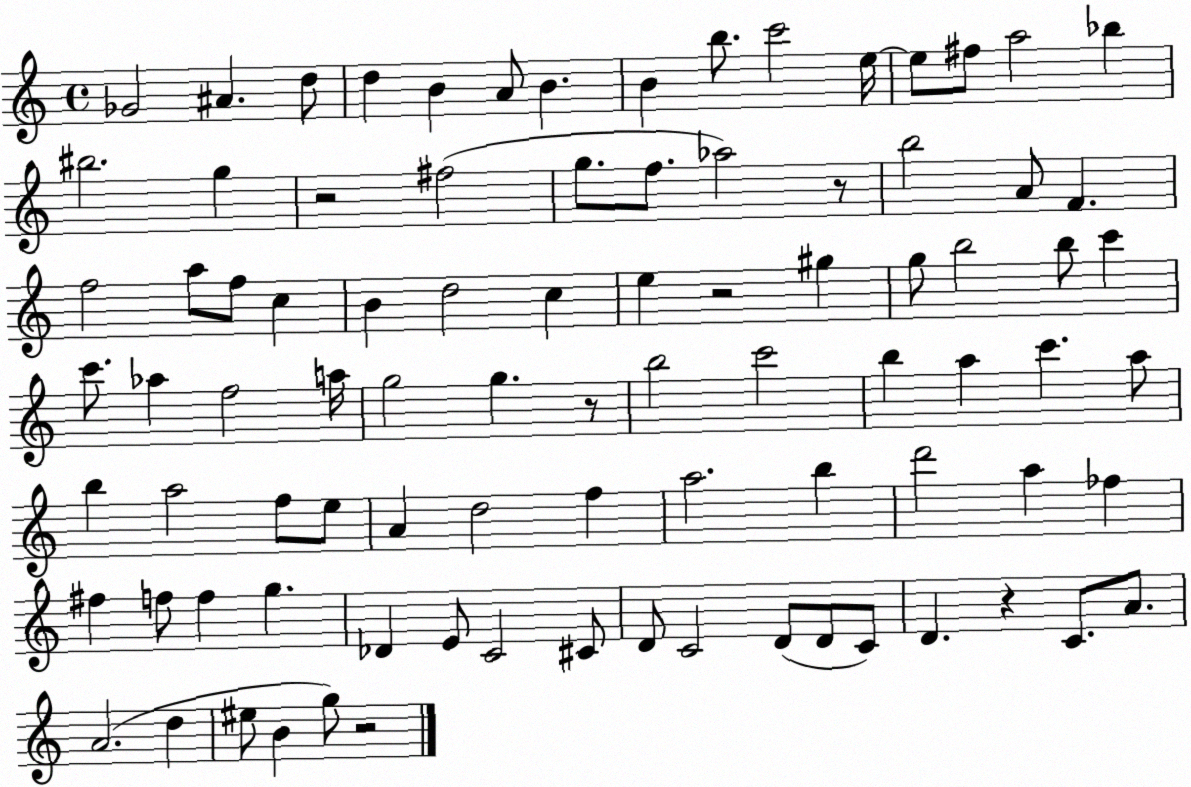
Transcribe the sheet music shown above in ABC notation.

X:1
T:
M:C
L:1/8
K:C
_G4 ^A3 d | d2 B2 A B3 | B2 b3/2 c'4 e/2- | e ^f a4 _b2 |
^b6 g2 | z4 (^f4 | g3/2 f3/2 _a4) z | b4 A F3 |
f4 a f c2 | B2 d4 c2 | e2 z4 ^g2 | g b4 b c'2 |
c'3/2 _a2 f4 =a/2 | g4 g3 z | b4 c'4 | b2 a2 c'3 a |
b2 a4 f e | A2 d4 f2 | a6 b2 | d'4 a2 _f2 |
^f2 =f =f2 g3 | _D2 E C4 ^C | D C4 (D D C) | D3 z2 C3/2 A3/2 |
(A6 d2 | ^e B2 g) z4 |]